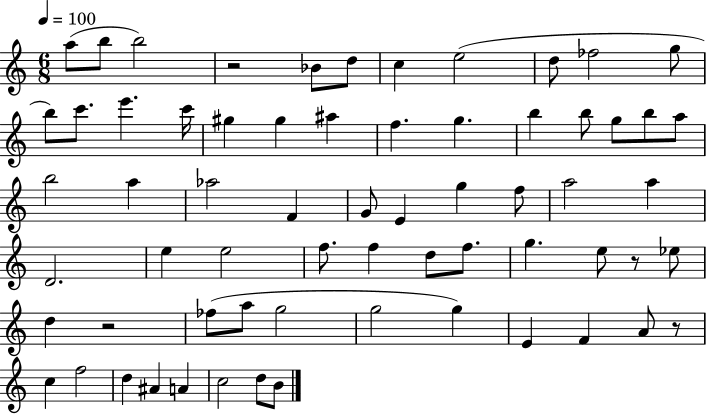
A5/e B5/e B5/h R/h Bb4/e D5/e C5/q E5/h D5/e Fb5/h G5/e B5/e C6/e. E6/q. C6/s G#5/q G#5/q A#5/q F5/q. G5/q. B5/q B5/e G5/e B5/e A5/e B5/h A5/q Ab5/h F4/q G4/e E4/q G5/q F5/e A5/h A5/q D4/h. E5/q E5/h F5/e. F5/q D5/e F5/e. G5/q. E5/e R/e Eb5/e D5/q R/h Fb5/e A5/e G5/h G5/h G5/q E4/q F4/q A4/e R/e C5/q F5/h D5/q A#4/q A4/q C5/h D5/e B4/e